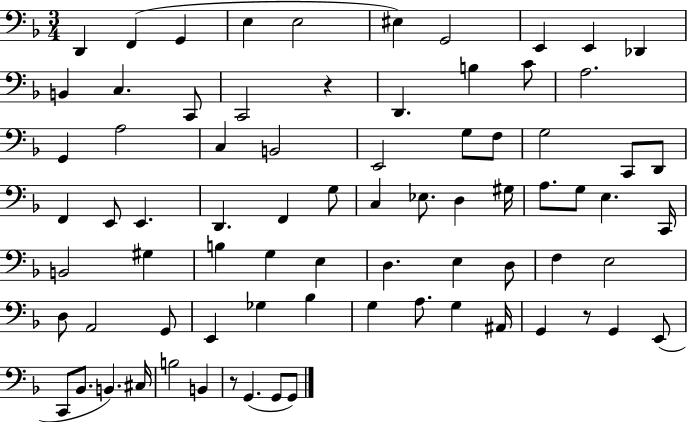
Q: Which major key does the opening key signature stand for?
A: F major